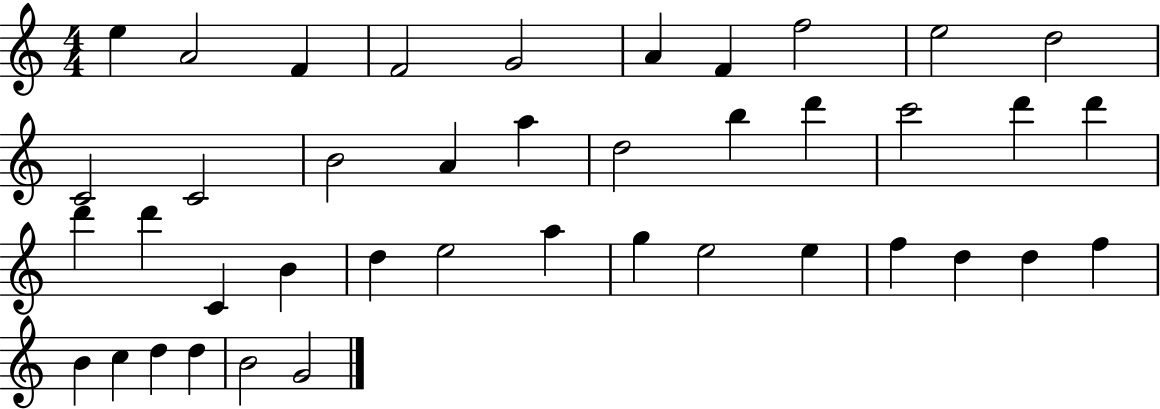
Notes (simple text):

E5/q A4/h F4/q F4/h G4/h A4/q F4/q F5/h E5/h D5/h C4/h C4/h B4/h A4/q A5/q D5/h B5/q D6/q C6/h D6/q D6/q D6/q D6/q C4/q B4/q D5/q E5/h A5/q G5/q E5/h E5/q F5/q D5/q D5/q F5/q B4/q C5/q D5/q D5/q B4/h G4/h